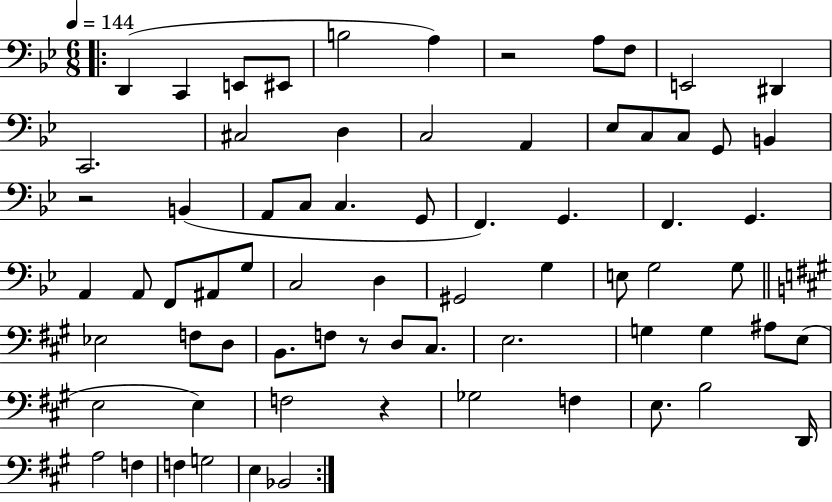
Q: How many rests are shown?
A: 4